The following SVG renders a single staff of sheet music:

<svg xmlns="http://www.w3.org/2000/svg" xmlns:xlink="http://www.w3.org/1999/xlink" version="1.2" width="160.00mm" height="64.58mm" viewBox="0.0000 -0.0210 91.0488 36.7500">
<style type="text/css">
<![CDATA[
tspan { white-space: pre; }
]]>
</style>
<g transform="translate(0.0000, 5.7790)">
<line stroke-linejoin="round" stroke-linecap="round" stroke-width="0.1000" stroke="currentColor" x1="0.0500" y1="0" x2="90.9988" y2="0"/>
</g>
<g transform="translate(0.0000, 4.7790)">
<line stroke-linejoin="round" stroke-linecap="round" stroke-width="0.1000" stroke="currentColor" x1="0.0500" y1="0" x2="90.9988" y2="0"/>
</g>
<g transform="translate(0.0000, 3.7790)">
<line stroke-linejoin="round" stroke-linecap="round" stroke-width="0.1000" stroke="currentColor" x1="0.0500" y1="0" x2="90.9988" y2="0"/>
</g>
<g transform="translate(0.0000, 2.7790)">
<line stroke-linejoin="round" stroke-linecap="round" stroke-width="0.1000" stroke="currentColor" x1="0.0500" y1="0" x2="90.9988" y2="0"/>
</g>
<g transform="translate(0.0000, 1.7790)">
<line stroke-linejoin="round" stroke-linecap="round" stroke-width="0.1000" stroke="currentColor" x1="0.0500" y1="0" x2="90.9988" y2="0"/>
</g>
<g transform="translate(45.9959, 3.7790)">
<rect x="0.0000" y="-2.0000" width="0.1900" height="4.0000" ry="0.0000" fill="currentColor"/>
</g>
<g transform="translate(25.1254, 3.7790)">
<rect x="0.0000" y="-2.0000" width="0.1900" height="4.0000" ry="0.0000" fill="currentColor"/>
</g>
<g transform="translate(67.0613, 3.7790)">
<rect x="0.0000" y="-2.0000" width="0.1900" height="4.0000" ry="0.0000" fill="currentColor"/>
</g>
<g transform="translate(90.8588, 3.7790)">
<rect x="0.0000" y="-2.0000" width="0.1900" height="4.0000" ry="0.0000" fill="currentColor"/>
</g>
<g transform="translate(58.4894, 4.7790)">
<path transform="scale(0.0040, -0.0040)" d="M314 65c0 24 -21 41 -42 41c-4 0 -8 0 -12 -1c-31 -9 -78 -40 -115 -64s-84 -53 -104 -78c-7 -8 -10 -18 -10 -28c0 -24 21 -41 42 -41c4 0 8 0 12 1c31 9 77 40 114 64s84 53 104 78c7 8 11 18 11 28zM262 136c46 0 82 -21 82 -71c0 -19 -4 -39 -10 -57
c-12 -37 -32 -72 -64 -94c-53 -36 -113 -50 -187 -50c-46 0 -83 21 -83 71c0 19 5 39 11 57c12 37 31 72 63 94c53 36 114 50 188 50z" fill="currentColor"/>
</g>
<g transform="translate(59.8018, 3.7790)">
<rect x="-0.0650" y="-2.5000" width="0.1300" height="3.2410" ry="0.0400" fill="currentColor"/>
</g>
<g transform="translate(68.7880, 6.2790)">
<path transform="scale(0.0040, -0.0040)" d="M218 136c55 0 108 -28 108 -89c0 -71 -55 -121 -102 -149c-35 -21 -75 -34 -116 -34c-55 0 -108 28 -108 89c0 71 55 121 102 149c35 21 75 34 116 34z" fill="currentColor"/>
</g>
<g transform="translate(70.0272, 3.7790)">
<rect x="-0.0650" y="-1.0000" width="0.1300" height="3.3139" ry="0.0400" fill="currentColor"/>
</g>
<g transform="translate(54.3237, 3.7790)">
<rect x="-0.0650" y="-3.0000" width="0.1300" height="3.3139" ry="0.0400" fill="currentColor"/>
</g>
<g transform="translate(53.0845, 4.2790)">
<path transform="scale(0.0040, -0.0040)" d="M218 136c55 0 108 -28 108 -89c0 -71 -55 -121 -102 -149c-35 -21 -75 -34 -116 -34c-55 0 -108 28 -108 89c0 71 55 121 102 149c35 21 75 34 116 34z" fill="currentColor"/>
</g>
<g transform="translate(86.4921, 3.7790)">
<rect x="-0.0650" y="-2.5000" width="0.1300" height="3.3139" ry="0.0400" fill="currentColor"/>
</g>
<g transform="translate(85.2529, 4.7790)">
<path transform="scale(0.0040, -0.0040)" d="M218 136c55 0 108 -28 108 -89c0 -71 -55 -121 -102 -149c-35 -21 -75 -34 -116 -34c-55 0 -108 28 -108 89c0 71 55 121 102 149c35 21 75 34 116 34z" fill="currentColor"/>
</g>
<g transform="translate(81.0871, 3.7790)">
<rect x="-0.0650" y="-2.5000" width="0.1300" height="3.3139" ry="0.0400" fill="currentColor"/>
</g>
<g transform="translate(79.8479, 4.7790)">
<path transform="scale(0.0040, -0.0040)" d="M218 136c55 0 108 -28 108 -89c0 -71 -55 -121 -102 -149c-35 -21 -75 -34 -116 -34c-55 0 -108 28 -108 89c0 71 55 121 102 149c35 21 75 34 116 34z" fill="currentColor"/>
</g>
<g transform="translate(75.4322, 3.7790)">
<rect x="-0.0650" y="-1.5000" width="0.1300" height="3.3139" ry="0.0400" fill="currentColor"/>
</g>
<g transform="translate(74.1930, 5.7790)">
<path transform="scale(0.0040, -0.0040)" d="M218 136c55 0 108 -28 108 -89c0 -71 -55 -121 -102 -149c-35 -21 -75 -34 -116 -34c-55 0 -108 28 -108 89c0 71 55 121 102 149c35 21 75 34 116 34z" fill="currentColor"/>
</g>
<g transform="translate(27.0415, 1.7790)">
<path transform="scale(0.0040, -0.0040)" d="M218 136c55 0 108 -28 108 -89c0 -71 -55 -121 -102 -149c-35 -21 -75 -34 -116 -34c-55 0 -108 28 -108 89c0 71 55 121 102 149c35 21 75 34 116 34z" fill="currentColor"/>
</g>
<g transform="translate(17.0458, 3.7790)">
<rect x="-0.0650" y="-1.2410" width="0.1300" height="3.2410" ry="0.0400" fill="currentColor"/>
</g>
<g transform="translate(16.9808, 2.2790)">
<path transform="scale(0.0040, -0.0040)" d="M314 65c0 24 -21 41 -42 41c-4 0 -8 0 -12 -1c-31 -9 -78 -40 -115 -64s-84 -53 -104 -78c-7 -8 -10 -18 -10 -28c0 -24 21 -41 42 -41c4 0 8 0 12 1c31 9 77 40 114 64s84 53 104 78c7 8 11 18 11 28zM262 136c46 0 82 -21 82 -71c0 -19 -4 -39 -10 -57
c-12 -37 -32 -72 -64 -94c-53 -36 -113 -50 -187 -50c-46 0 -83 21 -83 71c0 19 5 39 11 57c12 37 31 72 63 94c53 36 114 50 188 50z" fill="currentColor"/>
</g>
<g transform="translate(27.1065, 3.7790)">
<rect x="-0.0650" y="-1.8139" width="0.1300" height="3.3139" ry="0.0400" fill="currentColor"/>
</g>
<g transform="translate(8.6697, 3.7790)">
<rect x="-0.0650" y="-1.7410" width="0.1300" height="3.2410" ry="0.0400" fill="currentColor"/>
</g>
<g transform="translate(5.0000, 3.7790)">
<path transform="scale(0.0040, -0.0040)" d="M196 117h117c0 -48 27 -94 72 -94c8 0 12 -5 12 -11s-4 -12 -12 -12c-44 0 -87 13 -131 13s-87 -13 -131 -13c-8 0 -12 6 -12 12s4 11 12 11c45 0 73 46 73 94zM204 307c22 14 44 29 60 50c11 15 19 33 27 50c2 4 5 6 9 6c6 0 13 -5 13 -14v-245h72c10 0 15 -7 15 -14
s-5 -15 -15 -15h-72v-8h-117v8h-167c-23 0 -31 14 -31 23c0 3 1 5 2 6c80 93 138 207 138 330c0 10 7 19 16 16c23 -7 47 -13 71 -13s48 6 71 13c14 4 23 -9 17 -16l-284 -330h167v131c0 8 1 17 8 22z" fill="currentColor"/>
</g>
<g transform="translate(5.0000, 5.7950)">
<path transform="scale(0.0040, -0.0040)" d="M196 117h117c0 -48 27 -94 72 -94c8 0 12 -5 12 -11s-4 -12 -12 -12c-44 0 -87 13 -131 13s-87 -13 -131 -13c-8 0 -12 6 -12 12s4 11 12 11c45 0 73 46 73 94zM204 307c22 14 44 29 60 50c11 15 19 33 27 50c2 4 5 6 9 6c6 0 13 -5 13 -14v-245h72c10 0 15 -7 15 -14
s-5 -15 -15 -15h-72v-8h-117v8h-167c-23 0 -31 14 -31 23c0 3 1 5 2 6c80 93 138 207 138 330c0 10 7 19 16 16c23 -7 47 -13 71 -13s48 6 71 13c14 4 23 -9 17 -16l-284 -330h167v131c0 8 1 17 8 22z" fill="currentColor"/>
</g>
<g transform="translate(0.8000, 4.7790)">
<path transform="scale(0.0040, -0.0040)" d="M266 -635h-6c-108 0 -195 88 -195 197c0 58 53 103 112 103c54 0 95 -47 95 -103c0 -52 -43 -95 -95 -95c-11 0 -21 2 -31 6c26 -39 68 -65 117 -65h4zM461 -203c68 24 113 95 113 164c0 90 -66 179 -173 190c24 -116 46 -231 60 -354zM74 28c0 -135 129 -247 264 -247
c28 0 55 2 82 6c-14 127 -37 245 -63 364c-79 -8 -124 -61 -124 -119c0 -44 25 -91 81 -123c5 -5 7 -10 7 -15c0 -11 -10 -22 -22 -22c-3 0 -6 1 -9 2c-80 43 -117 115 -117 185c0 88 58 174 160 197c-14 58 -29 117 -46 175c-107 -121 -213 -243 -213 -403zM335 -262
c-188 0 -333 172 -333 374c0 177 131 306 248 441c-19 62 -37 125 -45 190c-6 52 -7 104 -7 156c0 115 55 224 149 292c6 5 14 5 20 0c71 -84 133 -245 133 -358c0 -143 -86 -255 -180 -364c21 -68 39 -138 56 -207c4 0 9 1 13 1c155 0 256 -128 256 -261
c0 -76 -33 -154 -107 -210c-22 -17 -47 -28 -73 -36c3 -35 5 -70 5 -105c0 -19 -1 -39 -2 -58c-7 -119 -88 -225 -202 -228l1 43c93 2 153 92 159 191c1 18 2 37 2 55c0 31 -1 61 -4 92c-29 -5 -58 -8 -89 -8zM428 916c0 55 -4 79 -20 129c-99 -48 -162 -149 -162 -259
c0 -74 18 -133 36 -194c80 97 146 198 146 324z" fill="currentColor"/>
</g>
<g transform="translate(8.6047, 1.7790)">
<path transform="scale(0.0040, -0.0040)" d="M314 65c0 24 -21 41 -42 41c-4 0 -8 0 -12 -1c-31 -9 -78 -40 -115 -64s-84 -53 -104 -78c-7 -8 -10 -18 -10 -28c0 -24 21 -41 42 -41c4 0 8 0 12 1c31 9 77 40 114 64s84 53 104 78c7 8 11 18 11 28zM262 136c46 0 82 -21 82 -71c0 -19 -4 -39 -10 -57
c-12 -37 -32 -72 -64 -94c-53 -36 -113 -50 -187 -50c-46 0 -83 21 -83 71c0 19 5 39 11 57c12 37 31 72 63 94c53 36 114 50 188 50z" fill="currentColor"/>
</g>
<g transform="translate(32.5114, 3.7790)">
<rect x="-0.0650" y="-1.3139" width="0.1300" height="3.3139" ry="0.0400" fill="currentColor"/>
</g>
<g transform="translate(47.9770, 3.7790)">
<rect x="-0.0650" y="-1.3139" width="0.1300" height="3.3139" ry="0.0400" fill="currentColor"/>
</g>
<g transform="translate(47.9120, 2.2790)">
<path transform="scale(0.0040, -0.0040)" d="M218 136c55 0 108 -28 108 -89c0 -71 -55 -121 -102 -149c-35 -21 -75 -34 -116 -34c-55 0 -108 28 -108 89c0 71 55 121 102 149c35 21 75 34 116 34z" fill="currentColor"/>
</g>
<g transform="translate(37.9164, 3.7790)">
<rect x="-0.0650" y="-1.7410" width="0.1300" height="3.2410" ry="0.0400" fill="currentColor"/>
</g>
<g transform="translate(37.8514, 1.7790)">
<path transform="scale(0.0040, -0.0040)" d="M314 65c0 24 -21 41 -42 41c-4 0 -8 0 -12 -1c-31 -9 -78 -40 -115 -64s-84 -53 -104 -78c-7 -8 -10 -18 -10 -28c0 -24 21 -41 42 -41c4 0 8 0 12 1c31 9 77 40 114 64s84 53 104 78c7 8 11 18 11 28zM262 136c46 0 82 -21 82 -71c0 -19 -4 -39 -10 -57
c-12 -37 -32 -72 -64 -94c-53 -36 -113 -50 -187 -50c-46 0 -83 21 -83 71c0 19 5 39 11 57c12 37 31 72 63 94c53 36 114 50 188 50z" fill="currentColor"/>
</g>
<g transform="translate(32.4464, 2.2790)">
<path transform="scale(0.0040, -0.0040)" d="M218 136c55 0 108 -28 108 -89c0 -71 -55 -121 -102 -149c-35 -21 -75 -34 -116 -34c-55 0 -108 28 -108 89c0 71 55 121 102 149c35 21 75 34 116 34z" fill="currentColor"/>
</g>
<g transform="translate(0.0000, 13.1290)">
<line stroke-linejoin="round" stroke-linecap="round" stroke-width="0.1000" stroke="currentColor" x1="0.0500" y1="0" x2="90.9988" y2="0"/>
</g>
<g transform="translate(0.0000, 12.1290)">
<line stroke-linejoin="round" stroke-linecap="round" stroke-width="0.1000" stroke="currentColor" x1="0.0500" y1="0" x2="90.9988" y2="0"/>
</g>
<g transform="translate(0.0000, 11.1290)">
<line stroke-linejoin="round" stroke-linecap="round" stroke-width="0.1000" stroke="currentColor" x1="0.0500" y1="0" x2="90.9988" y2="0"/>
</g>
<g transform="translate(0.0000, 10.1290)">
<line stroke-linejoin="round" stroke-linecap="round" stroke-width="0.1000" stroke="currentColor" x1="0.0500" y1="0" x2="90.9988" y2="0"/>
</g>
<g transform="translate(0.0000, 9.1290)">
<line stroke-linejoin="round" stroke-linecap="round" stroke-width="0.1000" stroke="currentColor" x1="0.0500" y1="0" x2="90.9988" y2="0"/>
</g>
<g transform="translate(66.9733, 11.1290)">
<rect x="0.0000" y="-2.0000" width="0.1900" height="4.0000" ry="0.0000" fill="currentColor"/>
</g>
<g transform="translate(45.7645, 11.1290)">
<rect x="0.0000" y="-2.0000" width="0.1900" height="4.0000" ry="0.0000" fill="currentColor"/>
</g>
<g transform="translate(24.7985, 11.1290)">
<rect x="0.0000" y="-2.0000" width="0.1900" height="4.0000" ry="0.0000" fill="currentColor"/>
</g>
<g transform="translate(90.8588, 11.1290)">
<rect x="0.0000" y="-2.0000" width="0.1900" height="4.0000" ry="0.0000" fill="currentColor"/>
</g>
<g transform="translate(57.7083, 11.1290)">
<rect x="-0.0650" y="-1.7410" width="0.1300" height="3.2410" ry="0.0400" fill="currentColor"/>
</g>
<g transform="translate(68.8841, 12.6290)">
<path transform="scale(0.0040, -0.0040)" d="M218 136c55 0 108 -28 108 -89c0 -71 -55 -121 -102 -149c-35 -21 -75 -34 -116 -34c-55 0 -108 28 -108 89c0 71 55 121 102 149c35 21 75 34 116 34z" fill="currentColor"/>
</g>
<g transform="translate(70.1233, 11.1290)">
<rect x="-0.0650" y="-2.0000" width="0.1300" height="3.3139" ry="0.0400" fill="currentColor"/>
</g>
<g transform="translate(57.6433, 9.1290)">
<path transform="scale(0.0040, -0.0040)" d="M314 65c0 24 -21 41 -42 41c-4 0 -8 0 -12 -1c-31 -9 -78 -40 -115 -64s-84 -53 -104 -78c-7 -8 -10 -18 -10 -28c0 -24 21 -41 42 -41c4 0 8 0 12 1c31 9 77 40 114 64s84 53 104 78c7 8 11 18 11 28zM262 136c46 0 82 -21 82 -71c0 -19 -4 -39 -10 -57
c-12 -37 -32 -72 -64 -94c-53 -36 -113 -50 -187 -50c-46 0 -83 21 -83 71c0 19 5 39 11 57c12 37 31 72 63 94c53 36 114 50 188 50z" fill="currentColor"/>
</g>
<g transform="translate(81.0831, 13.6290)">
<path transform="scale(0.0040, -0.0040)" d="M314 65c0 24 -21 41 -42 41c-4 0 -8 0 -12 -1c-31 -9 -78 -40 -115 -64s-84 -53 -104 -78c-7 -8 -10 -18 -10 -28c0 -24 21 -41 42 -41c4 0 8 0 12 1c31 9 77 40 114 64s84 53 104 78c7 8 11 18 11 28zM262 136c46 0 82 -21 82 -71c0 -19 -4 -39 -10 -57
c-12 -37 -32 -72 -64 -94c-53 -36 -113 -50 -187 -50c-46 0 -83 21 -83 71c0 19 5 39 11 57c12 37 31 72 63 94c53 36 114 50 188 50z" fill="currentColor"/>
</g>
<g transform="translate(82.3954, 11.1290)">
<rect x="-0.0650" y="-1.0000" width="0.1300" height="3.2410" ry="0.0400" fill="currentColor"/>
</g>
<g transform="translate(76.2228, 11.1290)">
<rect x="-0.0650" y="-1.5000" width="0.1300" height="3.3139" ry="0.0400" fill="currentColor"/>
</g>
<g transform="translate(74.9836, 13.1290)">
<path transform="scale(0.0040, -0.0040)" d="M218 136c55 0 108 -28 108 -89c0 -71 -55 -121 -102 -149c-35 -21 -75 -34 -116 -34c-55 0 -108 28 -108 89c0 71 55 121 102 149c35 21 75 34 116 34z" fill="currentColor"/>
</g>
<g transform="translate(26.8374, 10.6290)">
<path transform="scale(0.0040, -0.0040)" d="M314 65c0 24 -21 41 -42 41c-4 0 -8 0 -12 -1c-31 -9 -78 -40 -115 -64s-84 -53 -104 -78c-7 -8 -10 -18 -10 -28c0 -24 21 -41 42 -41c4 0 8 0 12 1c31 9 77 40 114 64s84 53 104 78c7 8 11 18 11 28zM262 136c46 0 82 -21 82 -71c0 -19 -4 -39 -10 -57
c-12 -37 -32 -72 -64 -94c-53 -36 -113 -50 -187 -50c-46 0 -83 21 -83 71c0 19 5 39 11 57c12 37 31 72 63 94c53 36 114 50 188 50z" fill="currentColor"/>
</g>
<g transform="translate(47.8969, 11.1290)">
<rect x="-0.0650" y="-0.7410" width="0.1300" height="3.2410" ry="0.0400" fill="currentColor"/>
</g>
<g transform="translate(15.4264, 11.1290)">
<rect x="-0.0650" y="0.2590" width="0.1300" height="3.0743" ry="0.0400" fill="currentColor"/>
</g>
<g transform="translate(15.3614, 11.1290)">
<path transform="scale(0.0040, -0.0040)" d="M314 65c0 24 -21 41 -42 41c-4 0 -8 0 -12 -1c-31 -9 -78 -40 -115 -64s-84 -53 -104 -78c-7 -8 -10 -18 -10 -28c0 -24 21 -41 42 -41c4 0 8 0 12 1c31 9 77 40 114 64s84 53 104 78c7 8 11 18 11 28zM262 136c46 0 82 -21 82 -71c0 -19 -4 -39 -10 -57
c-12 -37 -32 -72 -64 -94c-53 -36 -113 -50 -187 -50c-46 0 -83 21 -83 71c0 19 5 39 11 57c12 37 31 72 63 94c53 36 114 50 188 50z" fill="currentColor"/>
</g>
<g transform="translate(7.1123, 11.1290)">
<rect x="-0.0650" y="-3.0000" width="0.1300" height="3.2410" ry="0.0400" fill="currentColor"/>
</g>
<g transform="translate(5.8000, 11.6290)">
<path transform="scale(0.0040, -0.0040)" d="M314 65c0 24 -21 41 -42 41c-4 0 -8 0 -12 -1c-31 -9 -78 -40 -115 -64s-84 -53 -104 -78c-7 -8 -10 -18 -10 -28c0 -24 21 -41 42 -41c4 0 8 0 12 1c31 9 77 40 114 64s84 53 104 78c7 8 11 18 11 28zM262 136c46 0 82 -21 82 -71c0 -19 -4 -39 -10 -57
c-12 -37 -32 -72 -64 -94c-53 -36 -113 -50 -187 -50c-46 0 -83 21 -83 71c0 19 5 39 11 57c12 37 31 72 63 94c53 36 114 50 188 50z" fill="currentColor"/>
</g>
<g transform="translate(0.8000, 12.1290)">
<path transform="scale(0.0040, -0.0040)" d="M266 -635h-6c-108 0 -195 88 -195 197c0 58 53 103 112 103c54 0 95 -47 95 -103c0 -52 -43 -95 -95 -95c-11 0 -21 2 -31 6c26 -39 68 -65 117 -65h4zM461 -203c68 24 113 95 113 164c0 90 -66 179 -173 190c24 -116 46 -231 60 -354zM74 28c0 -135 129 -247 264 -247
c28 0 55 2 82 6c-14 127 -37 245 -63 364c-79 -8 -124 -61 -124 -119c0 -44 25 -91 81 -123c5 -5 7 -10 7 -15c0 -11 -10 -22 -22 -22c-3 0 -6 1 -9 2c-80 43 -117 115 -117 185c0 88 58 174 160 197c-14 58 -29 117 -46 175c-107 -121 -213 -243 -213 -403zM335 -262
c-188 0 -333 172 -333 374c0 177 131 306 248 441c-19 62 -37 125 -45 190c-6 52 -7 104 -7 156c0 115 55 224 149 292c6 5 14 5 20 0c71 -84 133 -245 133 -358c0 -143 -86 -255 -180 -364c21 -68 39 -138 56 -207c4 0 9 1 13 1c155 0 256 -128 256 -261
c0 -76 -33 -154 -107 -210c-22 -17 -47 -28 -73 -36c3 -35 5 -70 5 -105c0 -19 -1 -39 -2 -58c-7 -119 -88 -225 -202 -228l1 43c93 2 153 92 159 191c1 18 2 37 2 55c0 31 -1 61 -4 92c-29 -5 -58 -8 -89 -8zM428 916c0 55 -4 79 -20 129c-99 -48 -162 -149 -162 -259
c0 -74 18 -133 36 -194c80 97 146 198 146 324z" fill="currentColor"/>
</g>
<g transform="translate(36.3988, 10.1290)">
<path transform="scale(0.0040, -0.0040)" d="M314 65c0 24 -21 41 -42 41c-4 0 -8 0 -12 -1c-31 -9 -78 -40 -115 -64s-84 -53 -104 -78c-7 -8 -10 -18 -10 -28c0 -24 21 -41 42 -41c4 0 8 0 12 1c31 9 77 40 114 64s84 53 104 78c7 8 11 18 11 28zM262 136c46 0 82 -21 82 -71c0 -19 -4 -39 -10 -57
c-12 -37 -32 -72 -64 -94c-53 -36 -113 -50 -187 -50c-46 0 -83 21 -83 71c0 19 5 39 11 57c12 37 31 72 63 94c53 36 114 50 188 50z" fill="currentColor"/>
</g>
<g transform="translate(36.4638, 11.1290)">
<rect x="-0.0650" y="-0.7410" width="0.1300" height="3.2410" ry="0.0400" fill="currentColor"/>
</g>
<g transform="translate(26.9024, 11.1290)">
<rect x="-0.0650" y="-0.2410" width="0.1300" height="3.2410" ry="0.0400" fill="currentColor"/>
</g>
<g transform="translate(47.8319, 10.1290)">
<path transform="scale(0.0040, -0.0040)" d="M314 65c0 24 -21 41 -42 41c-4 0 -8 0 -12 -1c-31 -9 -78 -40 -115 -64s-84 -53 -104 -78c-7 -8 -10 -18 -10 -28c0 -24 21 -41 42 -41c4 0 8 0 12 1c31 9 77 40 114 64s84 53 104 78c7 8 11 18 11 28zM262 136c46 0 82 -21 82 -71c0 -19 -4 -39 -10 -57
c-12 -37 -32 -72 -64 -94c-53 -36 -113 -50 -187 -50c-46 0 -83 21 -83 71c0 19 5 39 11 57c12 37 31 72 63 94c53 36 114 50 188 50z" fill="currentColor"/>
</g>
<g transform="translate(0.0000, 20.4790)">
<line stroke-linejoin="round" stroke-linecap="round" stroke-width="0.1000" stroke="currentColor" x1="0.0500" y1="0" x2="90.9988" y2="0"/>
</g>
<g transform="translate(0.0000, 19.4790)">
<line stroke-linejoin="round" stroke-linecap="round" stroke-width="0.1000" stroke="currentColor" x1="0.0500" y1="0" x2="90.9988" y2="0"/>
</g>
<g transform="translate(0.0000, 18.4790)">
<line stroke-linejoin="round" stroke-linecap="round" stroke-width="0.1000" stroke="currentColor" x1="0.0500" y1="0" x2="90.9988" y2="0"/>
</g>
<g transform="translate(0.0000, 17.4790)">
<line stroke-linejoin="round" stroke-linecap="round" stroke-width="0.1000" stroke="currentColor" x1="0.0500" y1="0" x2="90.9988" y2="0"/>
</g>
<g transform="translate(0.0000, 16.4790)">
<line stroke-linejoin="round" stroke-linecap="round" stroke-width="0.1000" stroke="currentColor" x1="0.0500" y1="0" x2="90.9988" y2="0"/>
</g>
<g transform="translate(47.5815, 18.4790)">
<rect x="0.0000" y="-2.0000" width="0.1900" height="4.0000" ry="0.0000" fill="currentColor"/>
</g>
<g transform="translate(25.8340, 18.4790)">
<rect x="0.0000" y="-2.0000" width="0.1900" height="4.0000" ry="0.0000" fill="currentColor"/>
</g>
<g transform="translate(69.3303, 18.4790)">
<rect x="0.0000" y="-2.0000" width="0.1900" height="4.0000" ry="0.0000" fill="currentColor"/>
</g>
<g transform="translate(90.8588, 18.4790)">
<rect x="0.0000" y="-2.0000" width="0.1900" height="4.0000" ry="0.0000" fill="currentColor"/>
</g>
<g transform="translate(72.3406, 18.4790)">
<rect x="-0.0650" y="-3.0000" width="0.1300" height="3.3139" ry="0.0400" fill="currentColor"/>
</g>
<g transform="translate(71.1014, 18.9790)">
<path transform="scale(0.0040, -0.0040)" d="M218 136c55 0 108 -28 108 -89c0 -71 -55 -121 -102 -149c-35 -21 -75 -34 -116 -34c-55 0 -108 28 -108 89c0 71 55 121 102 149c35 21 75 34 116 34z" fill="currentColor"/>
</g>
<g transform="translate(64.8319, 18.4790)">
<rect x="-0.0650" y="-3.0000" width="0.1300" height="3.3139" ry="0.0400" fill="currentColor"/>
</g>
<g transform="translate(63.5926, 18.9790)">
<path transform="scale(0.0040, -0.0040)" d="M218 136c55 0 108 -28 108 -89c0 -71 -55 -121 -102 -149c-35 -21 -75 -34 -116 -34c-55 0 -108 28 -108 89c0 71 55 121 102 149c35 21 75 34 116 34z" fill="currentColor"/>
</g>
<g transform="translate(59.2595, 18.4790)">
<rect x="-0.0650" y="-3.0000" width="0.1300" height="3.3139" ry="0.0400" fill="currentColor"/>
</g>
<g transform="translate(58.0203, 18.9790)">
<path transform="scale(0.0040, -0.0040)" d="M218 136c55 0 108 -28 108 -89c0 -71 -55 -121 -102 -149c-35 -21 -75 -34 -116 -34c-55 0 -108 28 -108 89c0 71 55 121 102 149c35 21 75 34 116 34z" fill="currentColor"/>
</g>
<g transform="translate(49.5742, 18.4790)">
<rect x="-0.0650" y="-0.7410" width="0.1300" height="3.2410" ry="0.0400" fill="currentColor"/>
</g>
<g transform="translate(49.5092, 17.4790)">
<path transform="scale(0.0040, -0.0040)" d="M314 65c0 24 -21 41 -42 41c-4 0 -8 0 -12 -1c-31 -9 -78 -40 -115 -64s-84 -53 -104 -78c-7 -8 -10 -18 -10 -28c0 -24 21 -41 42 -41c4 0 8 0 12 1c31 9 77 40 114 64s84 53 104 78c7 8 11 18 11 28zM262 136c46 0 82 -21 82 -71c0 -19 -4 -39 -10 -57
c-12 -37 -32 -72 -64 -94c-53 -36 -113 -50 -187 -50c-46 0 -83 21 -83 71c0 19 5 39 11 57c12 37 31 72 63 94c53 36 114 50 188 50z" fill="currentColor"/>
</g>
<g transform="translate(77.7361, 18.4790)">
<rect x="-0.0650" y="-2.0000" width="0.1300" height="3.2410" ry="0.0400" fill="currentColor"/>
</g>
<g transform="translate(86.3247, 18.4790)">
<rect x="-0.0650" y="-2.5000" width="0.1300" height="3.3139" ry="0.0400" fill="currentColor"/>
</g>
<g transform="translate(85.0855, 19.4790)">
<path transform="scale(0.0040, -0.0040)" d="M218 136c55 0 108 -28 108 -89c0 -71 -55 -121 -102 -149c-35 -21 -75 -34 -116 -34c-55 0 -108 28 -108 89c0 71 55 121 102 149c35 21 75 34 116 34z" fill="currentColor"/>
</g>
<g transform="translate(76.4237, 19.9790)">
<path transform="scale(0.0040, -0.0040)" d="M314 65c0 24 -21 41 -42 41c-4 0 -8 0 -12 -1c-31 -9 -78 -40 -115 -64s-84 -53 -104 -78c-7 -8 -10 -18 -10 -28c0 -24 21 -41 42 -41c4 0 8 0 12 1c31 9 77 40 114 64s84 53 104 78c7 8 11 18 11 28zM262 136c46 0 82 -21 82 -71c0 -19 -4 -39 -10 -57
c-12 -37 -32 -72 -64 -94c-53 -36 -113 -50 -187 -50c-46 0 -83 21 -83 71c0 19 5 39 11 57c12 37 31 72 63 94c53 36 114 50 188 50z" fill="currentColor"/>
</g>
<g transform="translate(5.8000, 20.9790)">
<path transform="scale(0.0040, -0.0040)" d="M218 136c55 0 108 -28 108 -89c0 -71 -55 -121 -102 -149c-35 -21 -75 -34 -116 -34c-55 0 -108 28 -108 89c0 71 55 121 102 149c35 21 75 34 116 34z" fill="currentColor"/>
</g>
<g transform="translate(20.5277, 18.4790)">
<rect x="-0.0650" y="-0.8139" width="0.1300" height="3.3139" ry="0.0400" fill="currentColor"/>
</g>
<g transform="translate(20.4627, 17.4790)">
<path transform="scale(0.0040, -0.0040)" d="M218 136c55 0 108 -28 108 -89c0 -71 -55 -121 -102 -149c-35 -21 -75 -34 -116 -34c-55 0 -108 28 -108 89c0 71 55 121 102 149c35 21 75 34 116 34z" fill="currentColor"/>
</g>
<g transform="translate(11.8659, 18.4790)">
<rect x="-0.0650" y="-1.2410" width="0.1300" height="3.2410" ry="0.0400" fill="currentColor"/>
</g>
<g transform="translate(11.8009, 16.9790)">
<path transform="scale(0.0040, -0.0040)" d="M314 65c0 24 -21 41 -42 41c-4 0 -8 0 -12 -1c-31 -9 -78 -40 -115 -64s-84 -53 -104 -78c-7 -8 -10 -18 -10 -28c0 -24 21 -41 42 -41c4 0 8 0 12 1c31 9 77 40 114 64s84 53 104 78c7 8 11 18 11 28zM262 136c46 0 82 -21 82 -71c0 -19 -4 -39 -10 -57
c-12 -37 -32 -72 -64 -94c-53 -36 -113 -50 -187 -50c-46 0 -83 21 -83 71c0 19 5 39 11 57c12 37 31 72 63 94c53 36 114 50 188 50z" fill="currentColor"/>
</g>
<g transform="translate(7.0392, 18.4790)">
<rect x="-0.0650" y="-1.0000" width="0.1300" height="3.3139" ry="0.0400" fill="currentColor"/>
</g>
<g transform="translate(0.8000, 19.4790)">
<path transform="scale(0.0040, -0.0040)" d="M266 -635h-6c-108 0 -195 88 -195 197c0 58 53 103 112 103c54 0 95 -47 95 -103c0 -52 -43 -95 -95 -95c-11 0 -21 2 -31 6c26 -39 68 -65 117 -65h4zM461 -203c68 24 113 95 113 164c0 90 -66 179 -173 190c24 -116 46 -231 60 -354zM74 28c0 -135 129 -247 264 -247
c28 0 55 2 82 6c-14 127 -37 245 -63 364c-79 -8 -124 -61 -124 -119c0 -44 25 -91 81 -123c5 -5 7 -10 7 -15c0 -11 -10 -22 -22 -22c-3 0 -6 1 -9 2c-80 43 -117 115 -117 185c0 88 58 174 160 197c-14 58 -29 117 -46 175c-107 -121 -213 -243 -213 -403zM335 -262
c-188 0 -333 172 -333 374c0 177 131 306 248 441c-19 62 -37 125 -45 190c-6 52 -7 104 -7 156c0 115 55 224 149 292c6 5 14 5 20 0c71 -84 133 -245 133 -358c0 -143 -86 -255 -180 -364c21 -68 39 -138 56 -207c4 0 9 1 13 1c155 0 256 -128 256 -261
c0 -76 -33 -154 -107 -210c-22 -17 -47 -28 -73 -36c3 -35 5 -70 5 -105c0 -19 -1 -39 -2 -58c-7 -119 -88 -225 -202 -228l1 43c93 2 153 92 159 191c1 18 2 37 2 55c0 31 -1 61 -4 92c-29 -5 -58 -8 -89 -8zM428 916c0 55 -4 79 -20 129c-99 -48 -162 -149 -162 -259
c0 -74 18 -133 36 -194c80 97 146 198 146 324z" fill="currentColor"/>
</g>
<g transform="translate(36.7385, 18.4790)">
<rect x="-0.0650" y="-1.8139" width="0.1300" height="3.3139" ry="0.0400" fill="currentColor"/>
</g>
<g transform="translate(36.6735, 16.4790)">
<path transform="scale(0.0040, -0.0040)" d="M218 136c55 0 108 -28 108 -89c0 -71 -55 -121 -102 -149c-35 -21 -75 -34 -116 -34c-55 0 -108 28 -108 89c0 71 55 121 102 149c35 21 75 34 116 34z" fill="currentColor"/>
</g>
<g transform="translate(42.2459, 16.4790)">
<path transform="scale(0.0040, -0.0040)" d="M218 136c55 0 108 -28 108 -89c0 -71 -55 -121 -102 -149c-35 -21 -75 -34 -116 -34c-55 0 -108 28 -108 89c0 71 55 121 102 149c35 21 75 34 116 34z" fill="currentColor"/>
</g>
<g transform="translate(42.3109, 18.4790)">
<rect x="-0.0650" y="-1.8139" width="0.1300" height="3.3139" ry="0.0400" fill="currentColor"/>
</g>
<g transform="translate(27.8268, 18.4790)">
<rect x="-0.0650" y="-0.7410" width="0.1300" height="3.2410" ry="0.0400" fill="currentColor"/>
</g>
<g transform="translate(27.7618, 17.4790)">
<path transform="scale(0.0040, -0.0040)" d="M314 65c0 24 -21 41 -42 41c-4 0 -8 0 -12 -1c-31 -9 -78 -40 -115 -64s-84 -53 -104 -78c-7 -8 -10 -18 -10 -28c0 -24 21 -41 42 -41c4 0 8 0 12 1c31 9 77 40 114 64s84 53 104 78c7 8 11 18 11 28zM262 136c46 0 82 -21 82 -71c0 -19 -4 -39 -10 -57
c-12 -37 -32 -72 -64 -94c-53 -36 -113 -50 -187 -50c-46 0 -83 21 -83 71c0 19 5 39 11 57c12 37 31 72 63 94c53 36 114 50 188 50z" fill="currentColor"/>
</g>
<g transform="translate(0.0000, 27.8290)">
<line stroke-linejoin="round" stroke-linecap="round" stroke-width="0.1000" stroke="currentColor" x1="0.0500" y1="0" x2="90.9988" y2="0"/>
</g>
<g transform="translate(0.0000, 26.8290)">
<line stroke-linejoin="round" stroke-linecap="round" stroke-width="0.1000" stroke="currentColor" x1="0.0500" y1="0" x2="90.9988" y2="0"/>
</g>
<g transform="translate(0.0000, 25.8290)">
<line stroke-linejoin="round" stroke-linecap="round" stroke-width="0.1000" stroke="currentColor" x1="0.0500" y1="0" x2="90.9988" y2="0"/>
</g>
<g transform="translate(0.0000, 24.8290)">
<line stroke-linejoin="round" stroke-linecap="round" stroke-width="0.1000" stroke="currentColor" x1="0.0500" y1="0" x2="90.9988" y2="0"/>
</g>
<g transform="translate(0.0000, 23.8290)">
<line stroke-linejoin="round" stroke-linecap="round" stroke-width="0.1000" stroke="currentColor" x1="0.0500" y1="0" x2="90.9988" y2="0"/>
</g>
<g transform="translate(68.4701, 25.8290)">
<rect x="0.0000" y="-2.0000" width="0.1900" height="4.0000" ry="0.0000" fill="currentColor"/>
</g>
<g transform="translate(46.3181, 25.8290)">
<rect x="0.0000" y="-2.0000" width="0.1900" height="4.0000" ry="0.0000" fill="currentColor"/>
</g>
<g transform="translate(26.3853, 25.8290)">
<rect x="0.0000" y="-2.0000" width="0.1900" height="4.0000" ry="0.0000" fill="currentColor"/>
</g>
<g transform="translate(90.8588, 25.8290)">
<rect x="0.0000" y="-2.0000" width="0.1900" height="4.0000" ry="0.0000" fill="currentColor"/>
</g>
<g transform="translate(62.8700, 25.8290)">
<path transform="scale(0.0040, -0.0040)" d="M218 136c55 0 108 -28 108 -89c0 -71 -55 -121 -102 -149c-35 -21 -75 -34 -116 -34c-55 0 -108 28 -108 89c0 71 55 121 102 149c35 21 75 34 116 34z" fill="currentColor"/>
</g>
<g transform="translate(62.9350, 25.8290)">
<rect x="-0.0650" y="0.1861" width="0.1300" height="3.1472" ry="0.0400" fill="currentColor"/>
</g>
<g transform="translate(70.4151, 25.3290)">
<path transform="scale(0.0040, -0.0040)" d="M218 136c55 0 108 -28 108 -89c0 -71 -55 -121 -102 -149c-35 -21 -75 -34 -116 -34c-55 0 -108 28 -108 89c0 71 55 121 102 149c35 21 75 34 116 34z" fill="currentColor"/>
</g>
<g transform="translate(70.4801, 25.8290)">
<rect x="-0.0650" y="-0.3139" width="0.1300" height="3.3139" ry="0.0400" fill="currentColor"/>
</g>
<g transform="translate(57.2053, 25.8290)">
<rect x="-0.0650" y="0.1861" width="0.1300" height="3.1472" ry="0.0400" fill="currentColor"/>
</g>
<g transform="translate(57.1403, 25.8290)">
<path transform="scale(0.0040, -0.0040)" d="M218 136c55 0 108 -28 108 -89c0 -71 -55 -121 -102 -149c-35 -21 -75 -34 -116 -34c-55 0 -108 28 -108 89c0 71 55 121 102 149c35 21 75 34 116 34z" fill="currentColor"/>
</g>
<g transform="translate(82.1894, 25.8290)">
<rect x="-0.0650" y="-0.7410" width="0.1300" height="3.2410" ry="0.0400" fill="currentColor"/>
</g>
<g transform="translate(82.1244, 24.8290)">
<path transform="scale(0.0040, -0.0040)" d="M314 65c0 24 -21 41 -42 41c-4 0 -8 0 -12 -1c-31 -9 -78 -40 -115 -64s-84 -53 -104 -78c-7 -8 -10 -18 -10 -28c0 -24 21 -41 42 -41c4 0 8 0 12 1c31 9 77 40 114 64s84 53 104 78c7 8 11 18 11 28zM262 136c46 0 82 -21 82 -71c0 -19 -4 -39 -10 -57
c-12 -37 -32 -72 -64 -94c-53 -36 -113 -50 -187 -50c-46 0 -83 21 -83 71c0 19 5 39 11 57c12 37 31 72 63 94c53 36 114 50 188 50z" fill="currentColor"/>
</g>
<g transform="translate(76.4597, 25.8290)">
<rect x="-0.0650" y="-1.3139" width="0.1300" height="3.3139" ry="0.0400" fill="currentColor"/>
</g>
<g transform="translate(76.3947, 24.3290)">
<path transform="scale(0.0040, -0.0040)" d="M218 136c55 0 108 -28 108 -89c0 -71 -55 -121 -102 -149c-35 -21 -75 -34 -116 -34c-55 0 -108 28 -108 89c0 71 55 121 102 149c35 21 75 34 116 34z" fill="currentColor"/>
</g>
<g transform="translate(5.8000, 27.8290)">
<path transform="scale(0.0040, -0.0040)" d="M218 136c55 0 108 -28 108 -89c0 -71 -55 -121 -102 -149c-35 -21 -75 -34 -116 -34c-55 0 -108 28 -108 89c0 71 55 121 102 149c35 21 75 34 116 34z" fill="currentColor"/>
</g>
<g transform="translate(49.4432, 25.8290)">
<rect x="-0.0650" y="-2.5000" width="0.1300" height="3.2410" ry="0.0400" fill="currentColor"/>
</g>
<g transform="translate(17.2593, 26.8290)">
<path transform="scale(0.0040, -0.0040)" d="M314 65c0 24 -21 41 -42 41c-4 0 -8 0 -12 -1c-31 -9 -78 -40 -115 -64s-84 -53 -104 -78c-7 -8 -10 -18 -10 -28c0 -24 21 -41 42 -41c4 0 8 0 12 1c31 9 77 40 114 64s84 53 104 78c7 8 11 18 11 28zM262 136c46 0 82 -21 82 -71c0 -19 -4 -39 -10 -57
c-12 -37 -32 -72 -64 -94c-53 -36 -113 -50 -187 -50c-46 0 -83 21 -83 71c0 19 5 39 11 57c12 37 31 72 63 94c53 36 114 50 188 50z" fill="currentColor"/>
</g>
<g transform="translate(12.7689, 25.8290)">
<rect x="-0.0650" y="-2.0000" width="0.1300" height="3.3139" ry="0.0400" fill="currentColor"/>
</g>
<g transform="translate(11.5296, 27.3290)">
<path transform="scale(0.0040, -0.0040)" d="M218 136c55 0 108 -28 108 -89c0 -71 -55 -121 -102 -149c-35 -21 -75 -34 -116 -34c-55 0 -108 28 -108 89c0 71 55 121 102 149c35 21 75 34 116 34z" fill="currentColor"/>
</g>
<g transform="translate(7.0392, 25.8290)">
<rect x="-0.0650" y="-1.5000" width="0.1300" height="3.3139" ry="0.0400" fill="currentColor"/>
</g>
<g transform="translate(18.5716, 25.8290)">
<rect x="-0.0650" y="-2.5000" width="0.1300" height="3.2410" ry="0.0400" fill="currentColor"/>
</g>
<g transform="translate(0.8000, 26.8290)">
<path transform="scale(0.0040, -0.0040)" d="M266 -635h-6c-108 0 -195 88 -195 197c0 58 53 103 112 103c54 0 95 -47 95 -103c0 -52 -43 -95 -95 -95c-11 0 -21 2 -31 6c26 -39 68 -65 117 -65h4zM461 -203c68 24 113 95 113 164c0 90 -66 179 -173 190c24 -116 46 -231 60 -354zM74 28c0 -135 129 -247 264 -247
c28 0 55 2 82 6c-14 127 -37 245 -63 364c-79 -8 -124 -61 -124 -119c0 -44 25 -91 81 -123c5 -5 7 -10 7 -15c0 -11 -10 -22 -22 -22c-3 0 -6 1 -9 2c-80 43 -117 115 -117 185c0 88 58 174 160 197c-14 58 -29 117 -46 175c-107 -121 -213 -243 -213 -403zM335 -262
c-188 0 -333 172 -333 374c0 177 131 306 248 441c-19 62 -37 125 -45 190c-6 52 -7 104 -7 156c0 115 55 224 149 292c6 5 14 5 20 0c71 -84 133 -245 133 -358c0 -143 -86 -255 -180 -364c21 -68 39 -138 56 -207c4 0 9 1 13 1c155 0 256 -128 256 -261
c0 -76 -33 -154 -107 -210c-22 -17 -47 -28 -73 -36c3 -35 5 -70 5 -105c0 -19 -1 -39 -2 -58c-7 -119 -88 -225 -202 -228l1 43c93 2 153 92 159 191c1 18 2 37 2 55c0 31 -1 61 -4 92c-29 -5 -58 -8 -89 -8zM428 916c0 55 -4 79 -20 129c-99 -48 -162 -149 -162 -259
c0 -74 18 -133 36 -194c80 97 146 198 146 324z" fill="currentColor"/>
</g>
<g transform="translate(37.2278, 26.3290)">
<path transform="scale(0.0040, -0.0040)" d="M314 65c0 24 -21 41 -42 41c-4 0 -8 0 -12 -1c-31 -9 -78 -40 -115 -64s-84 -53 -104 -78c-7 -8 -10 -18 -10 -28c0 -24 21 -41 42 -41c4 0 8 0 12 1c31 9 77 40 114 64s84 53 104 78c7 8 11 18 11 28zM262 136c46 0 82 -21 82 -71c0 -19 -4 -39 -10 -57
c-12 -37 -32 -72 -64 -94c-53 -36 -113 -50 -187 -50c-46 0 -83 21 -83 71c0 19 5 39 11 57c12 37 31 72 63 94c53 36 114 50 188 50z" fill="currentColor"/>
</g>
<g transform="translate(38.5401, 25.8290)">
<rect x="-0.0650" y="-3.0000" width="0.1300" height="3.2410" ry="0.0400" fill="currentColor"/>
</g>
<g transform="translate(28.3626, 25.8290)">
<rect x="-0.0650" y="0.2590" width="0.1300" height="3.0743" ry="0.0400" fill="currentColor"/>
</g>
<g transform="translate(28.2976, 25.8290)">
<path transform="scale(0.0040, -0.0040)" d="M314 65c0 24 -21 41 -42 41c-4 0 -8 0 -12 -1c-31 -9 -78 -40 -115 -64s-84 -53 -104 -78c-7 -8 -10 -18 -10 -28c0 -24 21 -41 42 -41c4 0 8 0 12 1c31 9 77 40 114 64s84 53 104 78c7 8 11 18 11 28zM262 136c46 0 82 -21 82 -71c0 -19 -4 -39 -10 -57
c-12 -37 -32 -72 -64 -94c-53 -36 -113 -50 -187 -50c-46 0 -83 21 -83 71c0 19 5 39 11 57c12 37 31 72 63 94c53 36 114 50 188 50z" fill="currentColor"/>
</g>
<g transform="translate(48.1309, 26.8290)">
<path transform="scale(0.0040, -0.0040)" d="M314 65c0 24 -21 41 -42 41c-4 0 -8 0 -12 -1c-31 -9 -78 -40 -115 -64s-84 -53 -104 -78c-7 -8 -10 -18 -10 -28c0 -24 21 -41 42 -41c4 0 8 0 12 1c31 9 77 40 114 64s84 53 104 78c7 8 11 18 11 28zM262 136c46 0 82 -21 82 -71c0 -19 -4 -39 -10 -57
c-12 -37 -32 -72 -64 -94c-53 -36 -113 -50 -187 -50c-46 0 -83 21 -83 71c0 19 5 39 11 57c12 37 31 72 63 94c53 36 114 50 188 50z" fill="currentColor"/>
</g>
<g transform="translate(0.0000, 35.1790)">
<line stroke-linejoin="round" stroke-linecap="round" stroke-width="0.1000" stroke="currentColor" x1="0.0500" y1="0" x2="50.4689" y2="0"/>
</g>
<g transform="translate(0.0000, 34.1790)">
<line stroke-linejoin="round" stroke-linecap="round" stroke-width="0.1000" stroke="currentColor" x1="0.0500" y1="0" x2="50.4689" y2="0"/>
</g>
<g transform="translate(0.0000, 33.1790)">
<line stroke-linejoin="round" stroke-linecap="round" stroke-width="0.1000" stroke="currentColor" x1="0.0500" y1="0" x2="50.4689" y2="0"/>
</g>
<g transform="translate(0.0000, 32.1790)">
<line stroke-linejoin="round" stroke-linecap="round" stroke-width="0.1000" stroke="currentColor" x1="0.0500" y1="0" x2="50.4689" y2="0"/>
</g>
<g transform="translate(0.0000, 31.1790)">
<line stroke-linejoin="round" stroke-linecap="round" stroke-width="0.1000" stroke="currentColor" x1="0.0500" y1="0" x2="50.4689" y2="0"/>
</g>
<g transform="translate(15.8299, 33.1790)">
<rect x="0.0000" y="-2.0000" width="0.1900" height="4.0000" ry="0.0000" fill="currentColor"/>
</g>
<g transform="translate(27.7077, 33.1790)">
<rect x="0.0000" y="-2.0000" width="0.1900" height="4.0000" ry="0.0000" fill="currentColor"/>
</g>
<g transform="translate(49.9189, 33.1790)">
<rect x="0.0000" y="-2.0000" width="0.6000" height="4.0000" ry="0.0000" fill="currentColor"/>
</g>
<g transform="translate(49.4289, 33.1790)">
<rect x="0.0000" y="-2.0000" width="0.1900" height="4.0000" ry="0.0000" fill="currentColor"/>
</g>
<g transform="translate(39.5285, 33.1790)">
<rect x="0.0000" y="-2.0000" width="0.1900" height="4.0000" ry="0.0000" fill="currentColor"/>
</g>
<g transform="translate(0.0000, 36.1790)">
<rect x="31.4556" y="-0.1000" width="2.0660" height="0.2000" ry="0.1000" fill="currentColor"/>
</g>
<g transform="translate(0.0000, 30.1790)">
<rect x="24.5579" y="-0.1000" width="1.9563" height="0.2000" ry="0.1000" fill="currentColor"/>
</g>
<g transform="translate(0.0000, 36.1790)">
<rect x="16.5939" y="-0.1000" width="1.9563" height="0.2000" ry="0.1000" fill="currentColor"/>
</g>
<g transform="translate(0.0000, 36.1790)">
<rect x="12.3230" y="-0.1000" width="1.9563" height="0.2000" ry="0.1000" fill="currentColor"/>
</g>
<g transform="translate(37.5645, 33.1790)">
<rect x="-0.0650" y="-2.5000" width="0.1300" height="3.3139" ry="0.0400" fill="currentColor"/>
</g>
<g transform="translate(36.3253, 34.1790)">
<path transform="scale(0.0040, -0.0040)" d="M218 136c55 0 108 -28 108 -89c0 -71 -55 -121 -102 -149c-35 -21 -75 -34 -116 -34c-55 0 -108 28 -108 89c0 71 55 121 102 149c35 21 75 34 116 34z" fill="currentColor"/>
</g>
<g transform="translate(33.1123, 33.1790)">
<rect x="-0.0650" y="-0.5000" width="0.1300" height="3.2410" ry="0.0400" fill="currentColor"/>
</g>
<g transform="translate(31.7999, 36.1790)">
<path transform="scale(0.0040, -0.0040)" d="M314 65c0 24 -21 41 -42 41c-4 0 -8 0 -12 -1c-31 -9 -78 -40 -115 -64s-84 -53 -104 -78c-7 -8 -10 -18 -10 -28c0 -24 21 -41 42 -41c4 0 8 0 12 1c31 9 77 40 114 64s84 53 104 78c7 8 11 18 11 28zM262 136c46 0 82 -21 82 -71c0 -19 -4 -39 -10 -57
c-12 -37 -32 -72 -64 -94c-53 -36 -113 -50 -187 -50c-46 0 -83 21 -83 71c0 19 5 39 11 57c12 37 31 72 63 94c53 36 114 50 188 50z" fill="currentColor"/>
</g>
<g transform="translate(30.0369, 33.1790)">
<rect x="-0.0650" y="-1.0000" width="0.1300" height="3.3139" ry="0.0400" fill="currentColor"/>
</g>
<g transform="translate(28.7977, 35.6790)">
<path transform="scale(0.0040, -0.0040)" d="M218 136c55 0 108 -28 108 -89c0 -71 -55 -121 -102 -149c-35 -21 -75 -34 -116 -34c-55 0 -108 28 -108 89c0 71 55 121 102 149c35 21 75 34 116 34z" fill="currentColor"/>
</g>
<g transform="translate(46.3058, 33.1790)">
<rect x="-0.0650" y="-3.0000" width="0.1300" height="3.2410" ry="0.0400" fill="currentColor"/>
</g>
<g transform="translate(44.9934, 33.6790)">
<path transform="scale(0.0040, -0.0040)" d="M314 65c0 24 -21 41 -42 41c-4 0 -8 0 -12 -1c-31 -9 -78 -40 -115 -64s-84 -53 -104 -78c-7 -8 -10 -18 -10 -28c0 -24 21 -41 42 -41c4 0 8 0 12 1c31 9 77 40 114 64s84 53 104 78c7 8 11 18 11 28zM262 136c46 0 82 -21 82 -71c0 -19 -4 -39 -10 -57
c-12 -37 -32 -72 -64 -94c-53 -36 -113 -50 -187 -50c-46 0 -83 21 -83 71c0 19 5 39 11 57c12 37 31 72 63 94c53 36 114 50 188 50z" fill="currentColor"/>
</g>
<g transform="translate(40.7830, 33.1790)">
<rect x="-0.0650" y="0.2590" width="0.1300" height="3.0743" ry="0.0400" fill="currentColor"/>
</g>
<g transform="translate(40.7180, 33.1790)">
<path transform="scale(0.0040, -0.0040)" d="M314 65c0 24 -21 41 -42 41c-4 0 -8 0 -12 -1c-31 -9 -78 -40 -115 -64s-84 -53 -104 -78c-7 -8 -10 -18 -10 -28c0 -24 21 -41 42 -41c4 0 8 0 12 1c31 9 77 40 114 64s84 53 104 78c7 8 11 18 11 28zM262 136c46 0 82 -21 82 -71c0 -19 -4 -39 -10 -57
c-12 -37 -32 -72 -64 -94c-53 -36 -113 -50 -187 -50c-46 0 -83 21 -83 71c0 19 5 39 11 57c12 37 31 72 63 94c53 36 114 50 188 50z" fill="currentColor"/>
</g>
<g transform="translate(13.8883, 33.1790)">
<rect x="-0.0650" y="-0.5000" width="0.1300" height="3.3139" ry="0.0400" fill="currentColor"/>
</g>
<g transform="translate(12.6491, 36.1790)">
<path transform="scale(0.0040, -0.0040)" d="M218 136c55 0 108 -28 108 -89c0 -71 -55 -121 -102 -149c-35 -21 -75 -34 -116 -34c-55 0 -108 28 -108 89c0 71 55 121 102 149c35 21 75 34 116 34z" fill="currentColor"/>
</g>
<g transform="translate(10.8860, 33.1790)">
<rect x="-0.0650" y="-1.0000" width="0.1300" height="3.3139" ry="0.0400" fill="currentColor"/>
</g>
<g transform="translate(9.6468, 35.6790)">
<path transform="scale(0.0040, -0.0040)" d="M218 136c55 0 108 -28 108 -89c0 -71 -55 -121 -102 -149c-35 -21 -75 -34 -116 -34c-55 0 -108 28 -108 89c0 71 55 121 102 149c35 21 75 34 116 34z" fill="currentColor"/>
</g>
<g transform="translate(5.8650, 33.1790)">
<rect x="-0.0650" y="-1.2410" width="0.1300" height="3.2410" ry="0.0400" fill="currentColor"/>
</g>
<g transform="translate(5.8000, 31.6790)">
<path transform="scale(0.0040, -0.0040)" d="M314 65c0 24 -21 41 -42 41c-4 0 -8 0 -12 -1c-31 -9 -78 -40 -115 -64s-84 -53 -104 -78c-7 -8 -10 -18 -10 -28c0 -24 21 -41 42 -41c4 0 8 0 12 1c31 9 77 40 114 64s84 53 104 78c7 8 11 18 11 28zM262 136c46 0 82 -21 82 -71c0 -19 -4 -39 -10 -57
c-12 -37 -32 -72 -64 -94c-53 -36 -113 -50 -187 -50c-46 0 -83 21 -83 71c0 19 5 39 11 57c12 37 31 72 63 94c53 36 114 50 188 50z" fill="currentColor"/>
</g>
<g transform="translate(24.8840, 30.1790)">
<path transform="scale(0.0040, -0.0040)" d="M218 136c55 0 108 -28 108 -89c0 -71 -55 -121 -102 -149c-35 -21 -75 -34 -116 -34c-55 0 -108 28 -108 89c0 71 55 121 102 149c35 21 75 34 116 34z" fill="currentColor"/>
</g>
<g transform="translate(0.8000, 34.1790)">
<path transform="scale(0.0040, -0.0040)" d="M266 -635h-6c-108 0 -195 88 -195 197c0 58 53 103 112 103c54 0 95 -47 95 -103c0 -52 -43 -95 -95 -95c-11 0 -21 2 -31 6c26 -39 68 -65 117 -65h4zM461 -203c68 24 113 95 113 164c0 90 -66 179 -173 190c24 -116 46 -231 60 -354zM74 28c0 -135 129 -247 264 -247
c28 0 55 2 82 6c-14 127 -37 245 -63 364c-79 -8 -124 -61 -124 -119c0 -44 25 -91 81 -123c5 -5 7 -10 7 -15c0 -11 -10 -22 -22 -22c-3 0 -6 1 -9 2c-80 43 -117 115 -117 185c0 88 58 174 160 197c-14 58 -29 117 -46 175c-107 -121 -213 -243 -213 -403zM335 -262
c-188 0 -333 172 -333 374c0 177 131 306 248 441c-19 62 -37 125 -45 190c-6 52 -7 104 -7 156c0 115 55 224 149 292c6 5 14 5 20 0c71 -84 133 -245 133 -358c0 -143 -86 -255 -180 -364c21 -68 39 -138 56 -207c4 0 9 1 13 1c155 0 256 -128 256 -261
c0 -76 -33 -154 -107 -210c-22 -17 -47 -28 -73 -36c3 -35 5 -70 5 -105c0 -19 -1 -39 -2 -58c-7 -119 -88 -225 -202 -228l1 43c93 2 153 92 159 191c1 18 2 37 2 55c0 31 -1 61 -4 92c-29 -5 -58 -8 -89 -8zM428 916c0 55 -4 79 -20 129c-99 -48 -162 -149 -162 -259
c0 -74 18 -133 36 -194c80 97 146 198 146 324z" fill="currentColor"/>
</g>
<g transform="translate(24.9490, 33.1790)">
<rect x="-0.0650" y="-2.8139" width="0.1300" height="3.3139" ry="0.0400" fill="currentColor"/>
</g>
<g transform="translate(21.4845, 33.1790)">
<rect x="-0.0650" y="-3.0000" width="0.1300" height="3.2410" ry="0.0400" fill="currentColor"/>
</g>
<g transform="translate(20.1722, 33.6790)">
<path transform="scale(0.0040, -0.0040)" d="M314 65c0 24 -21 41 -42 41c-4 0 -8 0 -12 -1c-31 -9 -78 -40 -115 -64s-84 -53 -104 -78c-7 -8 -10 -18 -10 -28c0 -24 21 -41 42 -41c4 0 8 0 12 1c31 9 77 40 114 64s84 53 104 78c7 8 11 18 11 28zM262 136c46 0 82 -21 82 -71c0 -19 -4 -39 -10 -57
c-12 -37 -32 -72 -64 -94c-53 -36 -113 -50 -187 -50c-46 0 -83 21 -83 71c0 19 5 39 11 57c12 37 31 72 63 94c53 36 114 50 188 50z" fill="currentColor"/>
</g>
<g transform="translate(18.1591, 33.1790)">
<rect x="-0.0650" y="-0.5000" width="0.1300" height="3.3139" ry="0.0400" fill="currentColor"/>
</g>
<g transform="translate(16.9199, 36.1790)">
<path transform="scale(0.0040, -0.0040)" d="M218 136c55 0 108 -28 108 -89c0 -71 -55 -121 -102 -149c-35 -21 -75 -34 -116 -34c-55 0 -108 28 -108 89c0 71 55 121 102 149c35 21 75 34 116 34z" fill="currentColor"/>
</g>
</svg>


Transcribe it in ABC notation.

X:1
T:
M:4/4
L:1/8
K:C
f4 e4 | f2 e2 f4 | e2 A2 G4 | D2 E2 G2 G2 |
A4 B4 | c4 d4 | d4 f4 | F2 E2 D4 |
D2 e4 d2 | d4 f2 f2 | d4 A2 A2 | A2 F4 G2 |
E2 F2 G4 | B4 A4 | G4 B2 B2 | c2 e2 d4 |
e4 D2 C2 | C2 A4 a2 | D2 C4 G2 | B4 A4 |]